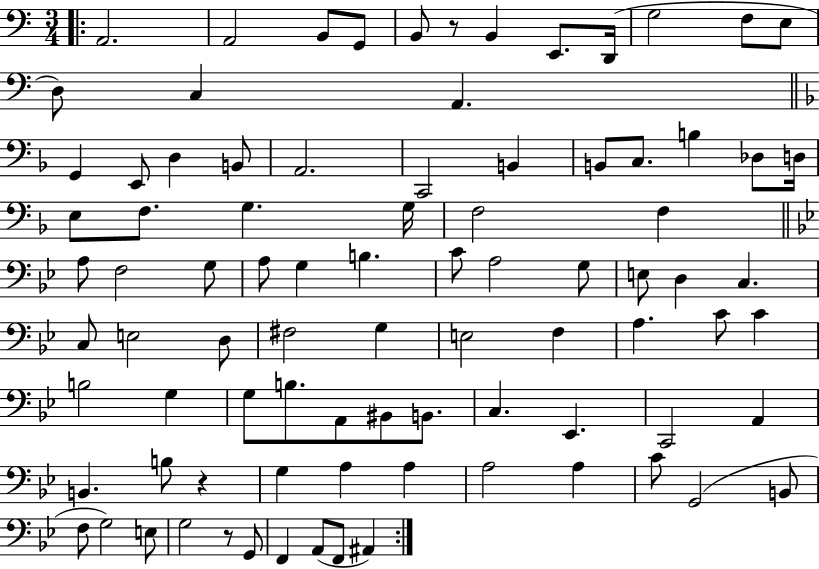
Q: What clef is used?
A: bass